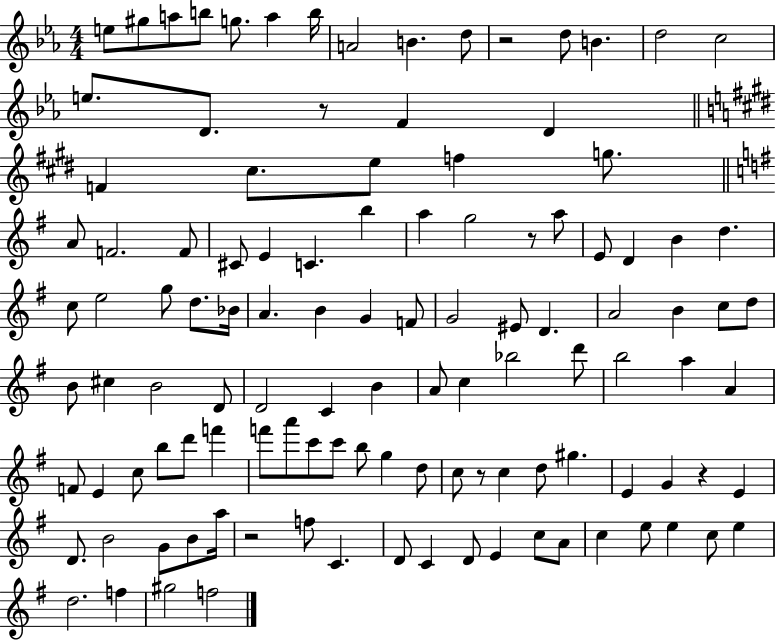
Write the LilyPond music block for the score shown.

{
  \clef treble
  \numericTimeSignature
  \time 4/4
  \key ees \major
  e''8 gis''8 a''8 b''8 g''8. a''4 b''16 | a'2 b'4. d''8 | r2 d''8 b'4. | d''2 c''2 | \break e''8. d'8. r8 f'4 d'4 | \bar "||" \break \key e \major f'4 cis''8. e''8 f''4 g''8. | \bar "||" \break \key g \major a'8 f'2. f'8 | cis'8 e'4 c'4. b''4 | a''4 g''2 r8 a''8 | e'8 d'4 b'4 d''4. | \break c''8 e''2 g''8 d''8. bes'16 | a'4. b'4 g'4 f'8 | g'2 eis'8 d'4. | a'2 b'4 c''8 d''8 | \break b'8 cis''4 b'2 d'8 | d'2 c'4 b'4 | a'8 c''4 bes''2 d'''8 | b''2 a''4 a'4 | \break f'8 e'4 c''8 b''8 d'''8 f'''4 | f'''8 a'''8 c'''8 c'''8 b''8 g''4 d''8 | c''8 r8 c''4 d''8 gis''4. | e'4 g'4 r4 e'4 | \break d'8. b'2 g'8 b'8 a''16 | r2 f''8 c'4. | d'8 c'4 d'8 e'4 c''8 a'8 | c''4 e''8 e''4 c''8 e''4 | \break d''2. f''4 | gis''2 f''2 | \bar "|."
}